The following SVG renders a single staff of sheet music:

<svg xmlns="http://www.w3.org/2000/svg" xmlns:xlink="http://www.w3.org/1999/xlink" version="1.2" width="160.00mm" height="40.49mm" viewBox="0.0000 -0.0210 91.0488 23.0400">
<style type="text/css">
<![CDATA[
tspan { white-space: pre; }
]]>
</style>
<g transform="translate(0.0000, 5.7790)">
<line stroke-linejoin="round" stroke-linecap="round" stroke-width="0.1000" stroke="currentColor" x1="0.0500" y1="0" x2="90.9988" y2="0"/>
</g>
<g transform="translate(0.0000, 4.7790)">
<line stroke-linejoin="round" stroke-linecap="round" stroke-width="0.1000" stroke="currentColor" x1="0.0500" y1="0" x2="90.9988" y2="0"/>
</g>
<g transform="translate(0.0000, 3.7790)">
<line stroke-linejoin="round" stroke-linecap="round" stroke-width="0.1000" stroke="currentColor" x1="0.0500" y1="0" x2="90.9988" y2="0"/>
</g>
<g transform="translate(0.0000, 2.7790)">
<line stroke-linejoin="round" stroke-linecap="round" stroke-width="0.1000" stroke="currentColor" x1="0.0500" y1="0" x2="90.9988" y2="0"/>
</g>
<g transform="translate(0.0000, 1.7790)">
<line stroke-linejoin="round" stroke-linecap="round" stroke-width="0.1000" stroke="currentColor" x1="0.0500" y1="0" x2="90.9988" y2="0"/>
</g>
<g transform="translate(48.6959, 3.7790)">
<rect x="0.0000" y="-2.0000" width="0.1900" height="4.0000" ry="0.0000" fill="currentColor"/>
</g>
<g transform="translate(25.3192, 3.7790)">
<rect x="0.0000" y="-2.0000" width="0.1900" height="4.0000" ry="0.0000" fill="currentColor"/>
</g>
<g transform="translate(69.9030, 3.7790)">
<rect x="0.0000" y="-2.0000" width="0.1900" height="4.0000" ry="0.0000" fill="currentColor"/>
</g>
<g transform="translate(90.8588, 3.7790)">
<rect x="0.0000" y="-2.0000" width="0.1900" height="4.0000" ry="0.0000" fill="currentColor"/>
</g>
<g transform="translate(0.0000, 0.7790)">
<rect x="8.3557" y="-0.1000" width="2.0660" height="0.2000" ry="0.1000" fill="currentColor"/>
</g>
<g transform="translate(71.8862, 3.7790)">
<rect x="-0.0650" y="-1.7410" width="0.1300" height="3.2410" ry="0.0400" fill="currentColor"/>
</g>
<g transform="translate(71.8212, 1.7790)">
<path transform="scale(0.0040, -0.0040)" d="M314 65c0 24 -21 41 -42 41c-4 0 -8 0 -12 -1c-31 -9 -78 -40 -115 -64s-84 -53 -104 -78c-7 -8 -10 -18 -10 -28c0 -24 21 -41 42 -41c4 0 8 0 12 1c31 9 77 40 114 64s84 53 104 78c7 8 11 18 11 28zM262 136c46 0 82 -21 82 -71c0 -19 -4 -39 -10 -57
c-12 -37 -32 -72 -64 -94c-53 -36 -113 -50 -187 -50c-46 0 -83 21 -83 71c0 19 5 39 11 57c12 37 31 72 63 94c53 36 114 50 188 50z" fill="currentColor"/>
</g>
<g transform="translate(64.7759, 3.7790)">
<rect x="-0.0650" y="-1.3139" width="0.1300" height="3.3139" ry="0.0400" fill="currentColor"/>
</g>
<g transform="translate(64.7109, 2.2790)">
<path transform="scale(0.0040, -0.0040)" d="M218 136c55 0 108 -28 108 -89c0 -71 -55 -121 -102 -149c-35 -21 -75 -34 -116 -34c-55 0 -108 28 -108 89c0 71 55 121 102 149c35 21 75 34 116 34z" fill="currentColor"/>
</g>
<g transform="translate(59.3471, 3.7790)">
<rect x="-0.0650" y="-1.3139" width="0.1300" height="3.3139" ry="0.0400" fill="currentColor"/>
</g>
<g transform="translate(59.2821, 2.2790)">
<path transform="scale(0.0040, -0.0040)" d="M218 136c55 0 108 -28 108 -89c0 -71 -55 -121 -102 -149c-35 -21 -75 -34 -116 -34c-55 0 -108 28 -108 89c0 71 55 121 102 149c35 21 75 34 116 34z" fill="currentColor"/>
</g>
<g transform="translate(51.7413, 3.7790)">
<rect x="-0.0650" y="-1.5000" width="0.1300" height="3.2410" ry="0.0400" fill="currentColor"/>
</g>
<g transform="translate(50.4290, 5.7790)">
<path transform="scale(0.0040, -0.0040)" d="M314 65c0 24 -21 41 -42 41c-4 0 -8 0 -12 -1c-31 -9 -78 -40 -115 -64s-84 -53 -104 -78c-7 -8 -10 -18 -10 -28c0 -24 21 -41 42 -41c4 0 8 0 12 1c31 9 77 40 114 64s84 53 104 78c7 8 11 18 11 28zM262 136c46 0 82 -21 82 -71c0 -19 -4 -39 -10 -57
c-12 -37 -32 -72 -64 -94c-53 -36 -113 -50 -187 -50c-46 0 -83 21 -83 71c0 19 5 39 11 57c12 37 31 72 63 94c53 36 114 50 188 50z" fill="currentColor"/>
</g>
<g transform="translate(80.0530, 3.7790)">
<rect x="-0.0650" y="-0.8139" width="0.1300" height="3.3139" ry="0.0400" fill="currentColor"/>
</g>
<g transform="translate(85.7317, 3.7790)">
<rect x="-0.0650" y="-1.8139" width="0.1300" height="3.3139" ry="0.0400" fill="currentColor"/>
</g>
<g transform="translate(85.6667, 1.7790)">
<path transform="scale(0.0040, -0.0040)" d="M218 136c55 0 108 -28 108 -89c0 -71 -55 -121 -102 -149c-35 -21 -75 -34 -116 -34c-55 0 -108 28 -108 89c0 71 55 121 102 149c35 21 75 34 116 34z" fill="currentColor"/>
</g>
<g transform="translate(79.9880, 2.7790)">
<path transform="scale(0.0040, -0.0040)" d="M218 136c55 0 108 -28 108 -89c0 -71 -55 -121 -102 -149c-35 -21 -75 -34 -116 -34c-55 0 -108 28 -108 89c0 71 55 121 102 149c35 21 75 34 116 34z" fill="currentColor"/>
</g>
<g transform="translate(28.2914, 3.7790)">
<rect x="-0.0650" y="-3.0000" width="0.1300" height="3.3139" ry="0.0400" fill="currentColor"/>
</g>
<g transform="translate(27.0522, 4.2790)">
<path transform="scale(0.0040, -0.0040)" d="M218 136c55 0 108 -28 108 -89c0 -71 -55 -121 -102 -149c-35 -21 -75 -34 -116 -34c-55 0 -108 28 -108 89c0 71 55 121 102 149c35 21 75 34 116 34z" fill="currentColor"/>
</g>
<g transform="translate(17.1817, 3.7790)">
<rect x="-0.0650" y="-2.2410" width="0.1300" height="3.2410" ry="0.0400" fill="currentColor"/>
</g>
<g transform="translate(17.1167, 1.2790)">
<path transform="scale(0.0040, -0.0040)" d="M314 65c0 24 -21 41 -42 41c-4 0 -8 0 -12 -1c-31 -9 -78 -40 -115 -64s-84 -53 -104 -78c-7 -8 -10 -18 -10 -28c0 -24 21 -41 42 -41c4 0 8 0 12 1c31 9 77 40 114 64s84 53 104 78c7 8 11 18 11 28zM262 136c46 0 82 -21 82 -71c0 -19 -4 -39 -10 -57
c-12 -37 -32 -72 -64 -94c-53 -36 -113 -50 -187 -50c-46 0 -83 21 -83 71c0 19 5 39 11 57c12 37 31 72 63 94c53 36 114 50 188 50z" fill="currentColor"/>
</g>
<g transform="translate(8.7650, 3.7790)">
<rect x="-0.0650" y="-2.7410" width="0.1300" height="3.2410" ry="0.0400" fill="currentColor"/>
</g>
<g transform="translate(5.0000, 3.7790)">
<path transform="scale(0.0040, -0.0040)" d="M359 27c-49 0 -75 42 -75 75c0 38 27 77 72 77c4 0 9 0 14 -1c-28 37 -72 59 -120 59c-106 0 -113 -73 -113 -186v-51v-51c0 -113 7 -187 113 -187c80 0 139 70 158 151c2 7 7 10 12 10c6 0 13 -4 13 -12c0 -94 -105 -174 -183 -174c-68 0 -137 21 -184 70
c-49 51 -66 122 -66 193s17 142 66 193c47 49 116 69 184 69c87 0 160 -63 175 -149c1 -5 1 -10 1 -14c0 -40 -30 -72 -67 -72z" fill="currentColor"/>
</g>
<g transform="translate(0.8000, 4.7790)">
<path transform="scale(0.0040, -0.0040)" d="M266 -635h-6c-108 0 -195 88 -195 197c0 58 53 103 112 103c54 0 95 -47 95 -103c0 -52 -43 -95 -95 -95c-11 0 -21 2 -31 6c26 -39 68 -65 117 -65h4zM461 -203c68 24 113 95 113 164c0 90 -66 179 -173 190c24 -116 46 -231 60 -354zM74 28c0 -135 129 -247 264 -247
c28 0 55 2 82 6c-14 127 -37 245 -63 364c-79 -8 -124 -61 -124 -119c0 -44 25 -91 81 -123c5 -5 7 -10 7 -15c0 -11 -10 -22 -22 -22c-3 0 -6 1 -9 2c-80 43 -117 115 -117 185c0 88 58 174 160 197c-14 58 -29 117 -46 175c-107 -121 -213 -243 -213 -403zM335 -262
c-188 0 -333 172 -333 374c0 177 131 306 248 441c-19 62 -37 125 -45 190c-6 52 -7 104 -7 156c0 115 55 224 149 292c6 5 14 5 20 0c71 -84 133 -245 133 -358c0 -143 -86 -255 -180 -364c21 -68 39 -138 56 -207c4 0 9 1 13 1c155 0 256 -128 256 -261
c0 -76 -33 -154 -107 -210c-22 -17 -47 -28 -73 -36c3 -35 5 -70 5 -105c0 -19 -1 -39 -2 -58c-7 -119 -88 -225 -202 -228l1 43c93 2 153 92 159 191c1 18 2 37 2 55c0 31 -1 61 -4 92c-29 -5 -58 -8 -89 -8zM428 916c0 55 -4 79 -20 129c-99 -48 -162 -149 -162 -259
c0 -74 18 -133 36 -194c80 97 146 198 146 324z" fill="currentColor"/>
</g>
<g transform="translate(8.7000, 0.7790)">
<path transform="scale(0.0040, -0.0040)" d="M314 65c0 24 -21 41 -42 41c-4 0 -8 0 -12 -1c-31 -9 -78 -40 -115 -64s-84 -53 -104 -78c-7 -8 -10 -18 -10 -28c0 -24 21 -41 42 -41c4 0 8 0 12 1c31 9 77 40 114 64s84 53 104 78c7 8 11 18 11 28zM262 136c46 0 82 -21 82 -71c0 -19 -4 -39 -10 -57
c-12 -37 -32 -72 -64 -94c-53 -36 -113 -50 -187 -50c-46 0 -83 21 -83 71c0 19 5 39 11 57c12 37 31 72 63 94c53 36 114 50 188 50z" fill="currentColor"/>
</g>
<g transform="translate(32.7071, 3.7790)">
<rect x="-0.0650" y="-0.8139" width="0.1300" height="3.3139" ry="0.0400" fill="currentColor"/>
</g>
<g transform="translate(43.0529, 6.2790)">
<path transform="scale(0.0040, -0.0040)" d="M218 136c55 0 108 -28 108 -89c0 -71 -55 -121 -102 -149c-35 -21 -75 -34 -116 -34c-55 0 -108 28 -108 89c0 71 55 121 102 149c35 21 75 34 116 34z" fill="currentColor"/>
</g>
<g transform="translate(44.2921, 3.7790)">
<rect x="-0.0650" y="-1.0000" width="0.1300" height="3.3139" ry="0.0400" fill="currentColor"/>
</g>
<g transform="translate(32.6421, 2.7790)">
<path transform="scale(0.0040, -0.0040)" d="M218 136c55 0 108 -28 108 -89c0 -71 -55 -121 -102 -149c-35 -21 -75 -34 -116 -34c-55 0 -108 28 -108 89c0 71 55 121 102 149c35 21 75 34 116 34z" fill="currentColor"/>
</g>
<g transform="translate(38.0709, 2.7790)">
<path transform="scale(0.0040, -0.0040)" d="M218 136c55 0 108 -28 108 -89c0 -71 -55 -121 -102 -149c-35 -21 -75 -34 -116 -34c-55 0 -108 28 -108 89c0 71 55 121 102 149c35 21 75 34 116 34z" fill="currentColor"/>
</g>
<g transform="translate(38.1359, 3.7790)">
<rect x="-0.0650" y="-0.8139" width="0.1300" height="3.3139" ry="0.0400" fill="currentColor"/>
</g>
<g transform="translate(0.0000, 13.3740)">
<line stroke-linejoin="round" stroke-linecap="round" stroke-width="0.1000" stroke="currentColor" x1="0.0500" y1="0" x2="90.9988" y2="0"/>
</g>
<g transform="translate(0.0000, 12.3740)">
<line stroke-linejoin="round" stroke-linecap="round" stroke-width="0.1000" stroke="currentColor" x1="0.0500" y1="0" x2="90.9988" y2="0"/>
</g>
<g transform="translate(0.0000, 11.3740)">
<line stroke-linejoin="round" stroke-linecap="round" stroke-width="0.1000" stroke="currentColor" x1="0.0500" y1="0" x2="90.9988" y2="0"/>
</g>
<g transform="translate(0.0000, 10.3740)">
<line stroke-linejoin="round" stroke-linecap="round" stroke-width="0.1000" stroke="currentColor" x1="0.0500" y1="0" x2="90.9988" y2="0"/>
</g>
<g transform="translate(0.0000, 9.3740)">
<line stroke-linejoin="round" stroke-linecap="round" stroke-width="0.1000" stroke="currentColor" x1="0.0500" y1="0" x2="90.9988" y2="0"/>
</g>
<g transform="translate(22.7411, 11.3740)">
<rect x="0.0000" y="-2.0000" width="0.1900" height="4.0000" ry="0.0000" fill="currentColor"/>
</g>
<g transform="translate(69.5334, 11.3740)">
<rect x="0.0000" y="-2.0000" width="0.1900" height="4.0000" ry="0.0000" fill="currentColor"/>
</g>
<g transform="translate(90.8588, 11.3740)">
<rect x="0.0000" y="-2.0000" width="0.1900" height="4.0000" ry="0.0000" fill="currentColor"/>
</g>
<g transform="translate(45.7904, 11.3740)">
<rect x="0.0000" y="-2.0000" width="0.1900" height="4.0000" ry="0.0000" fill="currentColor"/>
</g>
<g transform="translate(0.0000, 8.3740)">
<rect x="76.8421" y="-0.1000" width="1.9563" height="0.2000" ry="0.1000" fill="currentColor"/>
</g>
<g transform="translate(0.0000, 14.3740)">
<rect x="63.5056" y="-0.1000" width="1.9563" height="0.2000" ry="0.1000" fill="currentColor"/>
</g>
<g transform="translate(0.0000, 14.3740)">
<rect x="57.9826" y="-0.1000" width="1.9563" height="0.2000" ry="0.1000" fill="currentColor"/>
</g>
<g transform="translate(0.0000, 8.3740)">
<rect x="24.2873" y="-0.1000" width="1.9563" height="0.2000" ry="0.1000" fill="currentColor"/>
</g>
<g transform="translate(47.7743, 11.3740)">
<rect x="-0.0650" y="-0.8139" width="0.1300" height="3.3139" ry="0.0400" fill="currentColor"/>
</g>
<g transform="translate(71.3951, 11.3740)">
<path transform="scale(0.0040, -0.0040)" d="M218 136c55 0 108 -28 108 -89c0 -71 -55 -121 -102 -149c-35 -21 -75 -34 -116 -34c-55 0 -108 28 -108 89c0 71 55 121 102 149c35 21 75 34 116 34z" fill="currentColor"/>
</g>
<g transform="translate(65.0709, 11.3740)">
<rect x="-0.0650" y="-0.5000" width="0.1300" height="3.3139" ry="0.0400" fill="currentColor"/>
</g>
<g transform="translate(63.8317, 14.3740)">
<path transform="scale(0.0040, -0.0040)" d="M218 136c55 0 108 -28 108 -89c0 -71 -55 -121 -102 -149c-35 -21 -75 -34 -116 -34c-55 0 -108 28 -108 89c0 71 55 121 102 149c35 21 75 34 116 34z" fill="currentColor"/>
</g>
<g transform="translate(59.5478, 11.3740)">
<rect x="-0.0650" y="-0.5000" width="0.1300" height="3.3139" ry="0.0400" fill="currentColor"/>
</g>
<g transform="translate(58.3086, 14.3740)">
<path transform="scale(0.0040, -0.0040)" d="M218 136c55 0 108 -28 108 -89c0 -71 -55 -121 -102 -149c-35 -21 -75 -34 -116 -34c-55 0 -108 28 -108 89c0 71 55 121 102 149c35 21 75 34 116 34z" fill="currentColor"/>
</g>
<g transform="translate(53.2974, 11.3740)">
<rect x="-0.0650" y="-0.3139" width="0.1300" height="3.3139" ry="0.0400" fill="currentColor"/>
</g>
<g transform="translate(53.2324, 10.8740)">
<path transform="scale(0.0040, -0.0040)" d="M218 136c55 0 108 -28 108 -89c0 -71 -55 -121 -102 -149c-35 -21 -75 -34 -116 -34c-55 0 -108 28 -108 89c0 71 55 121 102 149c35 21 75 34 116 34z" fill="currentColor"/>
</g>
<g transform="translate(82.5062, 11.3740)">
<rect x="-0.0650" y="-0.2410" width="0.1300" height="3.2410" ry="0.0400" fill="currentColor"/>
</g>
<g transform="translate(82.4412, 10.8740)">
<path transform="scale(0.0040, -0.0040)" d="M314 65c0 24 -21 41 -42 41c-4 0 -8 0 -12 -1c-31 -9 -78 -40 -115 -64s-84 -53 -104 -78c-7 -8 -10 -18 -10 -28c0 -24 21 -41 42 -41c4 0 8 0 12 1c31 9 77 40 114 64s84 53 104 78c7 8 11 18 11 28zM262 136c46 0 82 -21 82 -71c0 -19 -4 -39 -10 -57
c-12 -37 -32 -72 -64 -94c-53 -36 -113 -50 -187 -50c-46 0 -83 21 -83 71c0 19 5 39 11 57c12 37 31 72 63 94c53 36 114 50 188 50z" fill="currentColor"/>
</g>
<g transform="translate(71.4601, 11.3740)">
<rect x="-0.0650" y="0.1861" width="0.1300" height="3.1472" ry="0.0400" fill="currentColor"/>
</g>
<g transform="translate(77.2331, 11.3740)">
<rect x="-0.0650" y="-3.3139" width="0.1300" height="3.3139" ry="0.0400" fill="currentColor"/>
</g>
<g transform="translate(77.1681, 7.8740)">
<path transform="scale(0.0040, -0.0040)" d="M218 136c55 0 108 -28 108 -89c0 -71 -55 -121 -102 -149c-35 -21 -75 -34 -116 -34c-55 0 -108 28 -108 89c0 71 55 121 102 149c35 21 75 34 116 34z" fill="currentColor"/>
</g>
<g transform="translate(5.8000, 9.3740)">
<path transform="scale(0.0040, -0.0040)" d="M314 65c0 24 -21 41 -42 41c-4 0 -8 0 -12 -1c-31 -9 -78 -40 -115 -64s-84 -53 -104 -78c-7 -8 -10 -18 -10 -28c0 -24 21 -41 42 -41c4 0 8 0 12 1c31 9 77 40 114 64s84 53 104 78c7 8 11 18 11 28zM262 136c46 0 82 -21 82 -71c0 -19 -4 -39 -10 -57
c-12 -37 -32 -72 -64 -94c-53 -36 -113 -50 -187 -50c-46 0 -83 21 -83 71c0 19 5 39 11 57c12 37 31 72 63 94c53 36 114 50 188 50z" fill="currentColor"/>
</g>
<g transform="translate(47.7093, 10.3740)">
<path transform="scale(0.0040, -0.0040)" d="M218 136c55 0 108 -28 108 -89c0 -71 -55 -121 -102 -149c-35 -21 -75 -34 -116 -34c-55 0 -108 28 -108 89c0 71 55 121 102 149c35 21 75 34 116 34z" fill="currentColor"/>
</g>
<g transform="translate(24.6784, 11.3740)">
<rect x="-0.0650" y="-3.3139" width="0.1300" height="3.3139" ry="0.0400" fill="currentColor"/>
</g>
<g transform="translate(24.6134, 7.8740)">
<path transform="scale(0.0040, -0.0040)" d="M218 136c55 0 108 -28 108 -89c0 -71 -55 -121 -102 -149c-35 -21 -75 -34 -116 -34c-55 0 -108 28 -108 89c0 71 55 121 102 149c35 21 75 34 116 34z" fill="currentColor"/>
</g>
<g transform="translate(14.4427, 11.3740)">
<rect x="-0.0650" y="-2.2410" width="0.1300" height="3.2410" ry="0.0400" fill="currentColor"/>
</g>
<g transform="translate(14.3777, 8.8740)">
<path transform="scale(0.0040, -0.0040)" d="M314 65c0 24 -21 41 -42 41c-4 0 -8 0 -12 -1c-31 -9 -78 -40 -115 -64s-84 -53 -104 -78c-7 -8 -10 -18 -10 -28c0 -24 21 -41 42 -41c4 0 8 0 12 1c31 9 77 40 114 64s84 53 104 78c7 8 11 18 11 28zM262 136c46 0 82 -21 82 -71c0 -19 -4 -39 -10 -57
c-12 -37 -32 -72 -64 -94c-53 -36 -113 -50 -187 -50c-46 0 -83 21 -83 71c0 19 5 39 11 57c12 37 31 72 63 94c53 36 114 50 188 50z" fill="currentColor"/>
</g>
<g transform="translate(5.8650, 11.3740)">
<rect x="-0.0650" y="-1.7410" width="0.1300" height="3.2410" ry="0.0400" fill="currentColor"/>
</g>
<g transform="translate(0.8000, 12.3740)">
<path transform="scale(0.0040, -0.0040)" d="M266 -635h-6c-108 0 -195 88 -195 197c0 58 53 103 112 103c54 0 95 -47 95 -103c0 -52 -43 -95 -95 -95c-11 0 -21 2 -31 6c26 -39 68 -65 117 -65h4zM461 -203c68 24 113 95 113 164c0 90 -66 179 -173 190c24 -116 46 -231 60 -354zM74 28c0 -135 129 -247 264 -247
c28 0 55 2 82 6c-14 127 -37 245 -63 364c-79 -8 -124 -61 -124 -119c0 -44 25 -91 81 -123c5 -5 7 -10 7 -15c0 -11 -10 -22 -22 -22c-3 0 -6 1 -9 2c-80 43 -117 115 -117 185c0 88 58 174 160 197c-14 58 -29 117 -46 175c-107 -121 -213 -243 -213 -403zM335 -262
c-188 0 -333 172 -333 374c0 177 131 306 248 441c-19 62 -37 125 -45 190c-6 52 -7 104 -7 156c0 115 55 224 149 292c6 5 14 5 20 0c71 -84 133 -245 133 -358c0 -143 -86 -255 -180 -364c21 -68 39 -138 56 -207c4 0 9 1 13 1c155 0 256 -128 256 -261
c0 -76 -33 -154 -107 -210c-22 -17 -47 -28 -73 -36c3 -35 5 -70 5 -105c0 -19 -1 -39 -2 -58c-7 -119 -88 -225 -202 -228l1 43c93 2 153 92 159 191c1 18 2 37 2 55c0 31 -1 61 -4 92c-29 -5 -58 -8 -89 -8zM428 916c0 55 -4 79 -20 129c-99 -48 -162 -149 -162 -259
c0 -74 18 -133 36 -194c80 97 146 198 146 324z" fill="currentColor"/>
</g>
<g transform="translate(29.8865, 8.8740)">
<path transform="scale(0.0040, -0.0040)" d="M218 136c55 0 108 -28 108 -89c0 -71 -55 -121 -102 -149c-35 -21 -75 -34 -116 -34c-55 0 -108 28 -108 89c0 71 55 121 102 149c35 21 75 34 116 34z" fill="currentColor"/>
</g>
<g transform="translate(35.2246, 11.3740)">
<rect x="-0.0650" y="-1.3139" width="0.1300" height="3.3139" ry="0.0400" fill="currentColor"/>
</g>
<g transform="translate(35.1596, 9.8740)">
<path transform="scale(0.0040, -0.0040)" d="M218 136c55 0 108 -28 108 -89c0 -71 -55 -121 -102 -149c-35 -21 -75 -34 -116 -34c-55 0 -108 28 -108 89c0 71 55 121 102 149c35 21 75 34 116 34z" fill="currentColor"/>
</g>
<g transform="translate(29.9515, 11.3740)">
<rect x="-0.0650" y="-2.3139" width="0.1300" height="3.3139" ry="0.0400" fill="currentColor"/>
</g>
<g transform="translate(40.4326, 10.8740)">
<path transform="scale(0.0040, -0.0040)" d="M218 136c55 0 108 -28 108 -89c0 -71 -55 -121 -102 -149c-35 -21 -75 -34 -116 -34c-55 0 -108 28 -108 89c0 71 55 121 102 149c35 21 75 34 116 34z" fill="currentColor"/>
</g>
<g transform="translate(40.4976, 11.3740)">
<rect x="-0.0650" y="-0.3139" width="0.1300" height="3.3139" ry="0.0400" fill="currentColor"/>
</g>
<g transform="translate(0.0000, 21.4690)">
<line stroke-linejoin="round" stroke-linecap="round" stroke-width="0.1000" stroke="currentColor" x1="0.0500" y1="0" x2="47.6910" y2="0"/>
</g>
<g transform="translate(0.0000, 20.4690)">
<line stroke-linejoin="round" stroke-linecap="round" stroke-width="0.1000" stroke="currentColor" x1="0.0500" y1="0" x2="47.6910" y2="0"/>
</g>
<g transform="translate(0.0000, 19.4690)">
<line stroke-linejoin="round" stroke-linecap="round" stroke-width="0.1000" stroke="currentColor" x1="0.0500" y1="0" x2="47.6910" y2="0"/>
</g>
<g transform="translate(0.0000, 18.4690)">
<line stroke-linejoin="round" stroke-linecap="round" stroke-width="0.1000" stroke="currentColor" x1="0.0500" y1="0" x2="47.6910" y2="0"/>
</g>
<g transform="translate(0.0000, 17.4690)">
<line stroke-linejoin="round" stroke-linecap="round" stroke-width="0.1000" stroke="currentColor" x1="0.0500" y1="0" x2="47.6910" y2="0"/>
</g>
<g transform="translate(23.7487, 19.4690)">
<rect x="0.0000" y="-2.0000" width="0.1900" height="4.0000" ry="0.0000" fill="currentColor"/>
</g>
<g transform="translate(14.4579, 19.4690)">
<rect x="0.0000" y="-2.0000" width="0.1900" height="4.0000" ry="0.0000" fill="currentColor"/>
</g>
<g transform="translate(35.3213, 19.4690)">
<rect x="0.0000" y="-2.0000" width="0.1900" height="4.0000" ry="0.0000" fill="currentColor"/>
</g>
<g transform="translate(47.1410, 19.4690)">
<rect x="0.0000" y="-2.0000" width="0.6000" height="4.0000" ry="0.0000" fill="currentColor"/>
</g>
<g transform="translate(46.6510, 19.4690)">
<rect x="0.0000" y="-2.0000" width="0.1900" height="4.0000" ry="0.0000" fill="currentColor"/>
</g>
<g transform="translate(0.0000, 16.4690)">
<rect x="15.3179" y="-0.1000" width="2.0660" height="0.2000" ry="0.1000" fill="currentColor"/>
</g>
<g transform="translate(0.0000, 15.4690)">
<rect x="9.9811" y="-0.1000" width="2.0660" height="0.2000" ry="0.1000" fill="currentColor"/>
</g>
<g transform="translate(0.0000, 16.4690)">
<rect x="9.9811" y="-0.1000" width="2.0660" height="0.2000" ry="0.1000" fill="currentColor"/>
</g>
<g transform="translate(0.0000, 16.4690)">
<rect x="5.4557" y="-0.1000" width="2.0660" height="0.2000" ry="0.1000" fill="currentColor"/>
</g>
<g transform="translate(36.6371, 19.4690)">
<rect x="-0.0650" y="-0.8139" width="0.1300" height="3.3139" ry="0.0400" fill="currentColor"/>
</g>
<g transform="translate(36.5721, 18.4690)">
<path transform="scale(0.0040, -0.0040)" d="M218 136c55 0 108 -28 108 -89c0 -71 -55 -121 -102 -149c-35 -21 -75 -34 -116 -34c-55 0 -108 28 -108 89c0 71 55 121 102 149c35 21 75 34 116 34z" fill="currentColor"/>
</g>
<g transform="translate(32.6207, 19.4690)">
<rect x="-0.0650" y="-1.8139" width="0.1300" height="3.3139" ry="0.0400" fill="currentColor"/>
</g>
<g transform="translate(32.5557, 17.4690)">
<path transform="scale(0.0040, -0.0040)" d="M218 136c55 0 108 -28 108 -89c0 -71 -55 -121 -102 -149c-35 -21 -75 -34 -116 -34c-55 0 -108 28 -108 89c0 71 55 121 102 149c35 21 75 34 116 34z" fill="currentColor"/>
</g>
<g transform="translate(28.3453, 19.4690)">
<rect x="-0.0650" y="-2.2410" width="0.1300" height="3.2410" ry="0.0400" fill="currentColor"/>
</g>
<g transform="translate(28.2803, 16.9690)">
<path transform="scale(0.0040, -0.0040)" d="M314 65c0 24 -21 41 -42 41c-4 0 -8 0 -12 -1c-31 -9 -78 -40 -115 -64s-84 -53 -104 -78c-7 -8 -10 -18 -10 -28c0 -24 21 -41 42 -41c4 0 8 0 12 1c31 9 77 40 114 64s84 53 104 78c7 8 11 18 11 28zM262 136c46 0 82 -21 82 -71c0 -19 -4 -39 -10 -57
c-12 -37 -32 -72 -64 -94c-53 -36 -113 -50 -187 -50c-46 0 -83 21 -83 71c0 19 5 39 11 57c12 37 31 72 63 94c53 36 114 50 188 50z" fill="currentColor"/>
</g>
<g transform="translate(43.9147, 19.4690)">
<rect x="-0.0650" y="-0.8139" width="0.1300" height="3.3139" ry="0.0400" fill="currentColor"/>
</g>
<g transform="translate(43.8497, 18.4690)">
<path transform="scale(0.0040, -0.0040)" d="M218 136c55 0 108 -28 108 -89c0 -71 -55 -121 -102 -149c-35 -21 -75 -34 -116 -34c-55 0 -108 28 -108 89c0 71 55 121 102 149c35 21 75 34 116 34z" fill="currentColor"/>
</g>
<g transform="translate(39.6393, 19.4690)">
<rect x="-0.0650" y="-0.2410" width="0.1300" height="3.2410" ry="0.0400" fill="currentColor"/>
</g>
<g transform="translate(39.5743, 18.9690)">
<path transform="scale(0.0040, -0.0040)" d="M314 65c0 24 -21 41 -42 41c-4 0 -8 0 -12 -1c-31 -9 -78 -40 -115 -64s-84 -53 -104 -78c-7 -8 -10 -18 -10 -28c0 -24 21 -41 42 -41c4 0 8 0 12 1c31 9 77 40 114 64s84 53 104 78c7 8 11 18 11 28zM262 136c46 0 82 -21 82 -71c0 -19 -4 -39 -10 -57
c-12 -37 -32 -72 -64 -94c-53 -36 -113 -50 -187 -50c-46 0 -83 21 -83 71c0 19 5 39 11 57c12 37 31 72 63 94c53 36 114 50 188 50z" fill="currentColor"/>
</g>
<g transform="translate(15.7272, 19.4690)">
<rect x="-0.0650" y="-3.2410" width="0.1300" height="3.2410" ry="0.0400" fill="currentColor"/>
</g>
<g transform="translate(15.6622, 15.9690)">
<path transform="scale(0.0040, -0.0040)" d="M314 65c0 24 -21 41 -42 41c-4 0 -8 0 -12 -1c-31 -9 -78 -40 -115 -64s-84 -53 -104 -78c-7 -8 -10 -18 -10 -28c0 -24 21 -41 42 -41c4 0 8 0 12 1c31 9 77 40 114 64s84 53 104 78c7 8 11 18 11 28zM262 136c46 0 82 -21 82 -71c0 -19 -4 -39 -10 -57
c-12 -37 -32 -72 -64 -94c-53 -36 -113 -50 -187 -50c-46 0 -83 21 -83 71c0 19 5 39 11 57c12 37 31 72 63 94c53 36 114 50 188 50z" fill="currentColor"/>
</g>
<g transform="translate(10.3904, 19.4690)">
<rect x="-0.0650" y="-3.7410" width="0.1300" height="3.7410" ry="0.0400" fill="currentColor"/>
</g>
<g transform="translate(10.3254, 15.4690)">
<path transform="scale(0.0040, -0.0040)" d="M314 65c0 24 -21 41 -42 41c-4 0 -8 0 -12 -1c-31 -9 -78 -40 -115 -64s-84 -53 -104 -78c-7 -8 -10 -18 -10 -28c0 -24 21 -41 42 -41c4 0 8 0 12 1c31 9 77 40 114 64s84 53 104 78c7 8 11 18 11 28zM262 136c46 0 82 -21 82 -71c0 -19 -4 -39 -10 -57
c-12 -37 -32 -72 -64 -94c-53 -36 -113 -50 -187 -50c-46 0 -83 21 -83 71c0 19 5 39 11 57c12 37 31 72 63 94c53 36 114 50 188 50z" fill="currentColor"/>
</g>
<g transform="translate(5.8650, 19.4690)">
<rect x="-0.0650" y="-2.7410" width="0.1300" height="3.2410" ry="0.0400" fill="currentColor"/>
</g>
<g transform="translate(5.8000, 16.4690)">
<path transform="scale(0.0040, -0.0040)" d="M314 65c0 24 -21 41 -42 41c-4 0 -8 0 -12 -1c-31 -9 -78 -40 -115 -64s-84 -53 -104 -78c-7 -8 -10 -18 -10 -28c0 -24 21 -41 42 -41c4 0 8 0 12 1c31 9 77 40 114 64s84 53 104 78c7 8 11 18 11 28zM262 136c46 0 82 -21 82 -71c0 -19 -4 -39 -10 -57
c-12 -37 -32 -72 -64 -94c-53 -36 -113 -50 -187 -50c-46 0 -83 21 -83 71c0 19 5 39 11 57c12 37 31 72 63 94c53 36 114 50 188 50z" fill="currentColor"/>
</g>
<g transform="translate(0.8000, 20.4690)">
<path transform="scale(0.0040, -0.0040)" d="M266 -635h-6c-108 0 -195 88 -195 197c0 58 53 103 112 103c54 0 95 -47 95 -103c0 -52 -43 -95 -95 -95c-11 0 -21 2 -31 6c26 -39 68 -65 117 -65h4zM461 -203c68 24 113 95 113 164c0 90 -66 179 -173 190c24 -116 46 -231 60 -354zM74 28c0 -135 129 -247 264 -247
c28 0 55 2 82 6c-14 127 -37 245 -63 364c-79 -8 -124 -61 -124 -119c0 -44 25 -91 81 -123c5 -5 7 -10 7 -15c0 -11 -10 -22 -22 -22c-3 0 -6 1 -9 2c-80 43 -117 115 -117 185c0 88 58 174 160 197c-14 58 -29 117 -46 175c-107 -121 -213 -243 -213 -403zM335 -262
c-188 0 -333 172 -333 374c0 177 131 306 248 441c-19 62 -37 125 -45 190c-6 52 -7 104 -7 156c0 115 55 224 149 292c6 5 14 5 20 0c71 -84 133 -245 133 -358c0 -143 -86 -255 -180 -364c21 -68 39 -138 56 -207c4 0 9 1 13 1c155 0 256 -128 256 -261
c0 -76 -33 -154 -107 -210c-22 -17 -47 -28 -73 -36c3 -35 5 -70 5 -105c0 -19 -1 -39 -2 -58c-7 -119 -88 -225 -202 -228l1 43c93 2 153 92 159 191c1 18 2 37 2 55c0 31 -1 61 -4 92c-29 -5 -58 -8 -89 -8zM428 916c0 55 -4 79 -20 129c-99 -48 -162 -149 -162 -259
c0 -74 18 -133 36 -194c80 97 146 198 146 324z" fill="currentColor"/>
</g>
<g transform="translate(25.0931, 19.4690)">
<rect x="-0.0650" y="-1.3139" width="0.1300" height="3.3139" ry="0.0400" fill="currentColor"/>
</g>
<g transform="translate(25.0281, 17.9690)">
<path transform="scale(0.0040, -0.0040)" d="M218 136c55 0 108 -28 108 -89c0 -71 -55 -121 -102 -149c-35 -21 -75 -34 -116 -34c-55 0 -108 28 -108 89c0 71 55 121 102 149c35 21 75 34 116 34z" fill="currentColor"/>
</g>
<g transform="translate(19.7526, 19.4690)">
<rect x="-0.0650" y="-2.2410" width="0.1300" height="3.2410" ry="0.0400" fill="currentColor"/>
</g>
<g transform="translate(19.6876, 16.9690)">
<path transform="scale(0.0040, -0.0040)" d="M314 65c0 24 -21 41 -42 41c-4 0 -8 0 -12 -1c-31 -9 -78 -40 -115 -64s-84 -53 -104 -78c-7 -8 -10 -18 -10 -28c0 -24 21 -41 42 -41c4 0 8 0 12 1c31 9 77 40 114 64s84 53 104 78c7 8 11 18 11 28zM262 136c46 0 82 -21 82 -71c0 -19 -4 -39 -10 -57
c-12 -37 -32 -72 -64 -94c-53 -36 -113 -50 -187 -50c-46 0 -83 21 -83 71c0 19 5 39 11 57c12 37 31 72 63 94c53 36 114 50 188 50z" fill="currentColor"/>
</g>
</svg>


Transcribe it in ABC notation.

X:1
T:
M:C
L:1/8
K:C
a4 g4 | A2 d2 d2 D2 | E4 e2 e2 | f4 d2 f2 |
f4 g4 | b2 g2 e2 c2 | d2 c2 C2 C2 | B2 b2 c4 |
a4 c'4 | b4 g4 | e2 g4 f2 | d2 c4 d2 |]